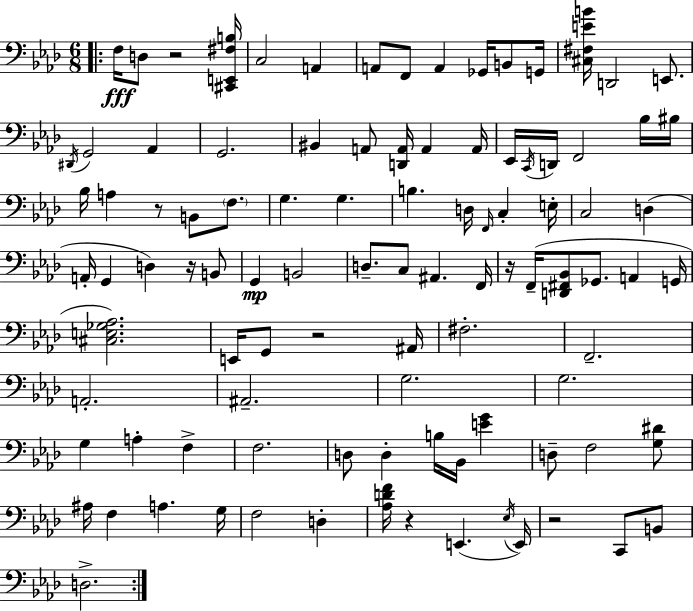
{
  \clef bass
  \numericTimeSignature
  \time 6/8
  \key aes \major
  \repeat volta 2 { \bar ".|:" f16\fff d8 r2 <cis, e, fis b>16 | c2 a,4 | a,8 f,8 a,4 ges,16 b,8 g,16 | <cis fis e' b'>16 d,2 e,8. | \break \acciaccatura { dis,16 } g,2 aes,4 | g,2. | bis,4 a,8 <d, a,>16 a,4 a,16 | ees,16 \acciaccatura { c,16 } d,16 f,2 bes16 bis16 | \break bes16 a4 r8 b,8 \parenthesize f8. | g4. g4. | b4. d16 \grace { f,16 } c4-. e16-. | c2 d4( | \break a,16-. g,4 d4) r16 b,8 | g,4\mp b,2 | d8.-- c8 ais,4. f,16 | r16 f,16--( <d, fis, bes,>8 ges,8. a,4 g,16 | \break <cis e ges aes>2.) | e,16 g,8 r2 ais,16 | fis2.-. | f,2.-- | \break a,2.-. | ais,2.-- | g2. | g2. | \break g4 a4-. f4-> | f2. | d8 d4-. b16 bes,16 <e' g'>4 | d8-- f2 <g dis'>8 | \break ais16 f4 a4. g16 | f2 d4-. | <aes d' f'>16 r4 e,4.( \acciaccatura { ees16 } e,16) | r2 c,8 b,8 | \break d2.-> | }
}